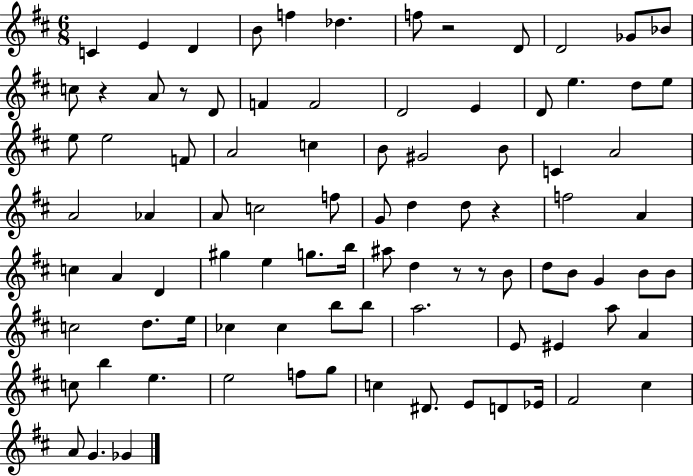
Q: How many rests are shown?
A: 6